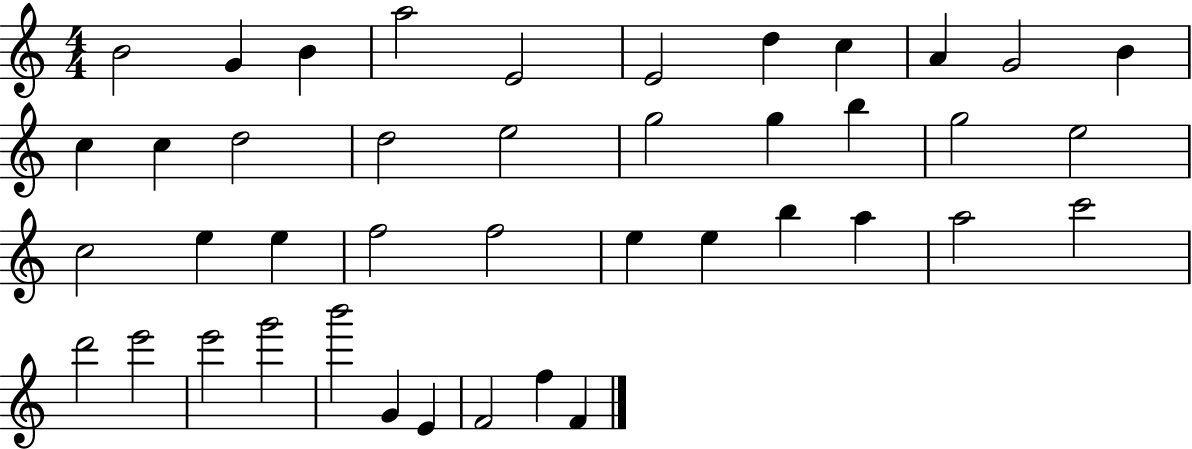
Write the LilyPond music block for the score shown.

{
  \clef treble
  \numericTimeSignature
  \time 4/4
  \key c \major
  b'2 g'4 b'4 | a''2 e'2 | e'2 d''4 c''4 | a'4 g'2 b'4 | \break c''4 c''4 d''2 | d''2 e''2 | g''2 g''4 b''4 | g''2 e''2 | \break c''2 e''4 e''4 | f''2 f''2 | e''4 e''4 b''4 a''4 | a''2 c'''2 | \break d'''2 e'''2 | e'''2 g'''2 | b'''2 g'4 e'4 | f'2 f''4 f'4 | \break \bar "|."
}